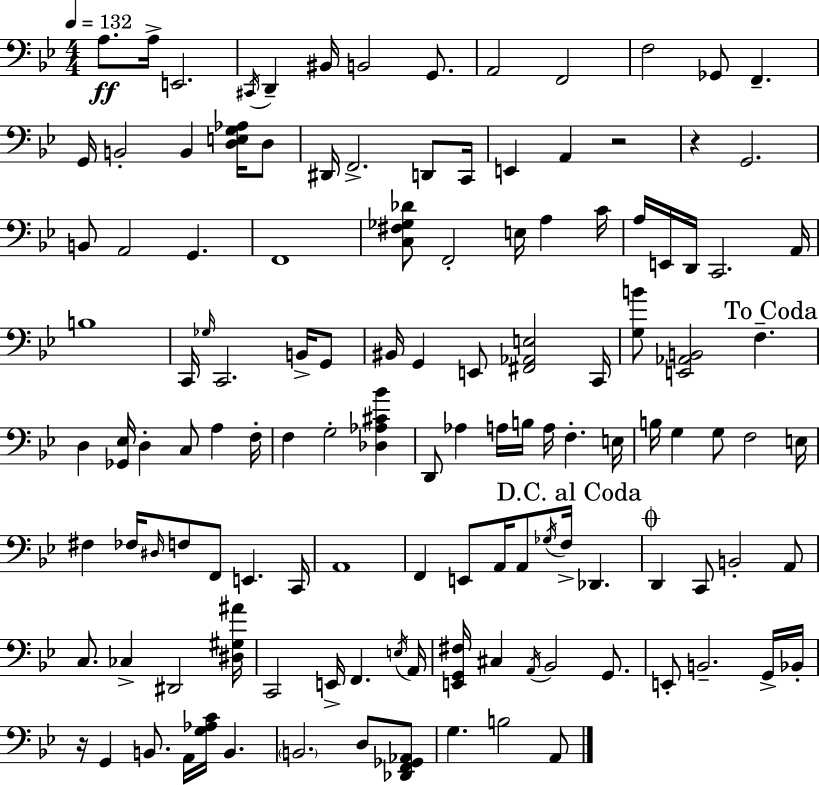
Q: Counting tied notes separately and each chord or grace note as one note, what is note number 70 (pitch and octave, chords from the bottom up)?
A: B3